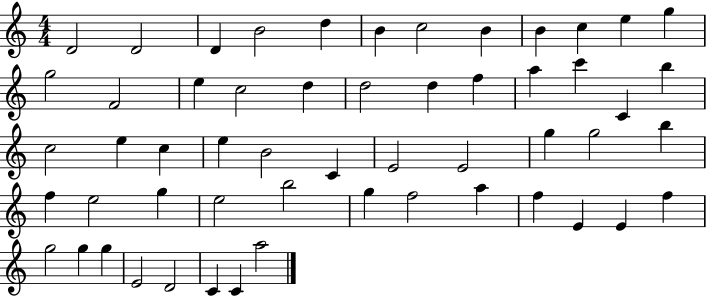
{
  \clef treble
  \numericTimeSignature
  \time 4/4
  \key c \major
  d'2 d'2 | d'4 b'2 d''4 | b'4 c''2 b'4 | b'4 c''4 e''4 g''4 | \break g''2 f'2 | e''4 c''2 d''4 | d''2 d''4 f''4 | a''4 c'''4 c'4 b''4 | \break c''2 e''4 c''4 | e''4 b'2 c'4 | e'2 e'2 | g''4 g''2 b''4 | \break f''4 e''2 g''4 | e''2 b''2 | g''4 f''2 a''4 | f''4 e'4 e'4 f''4 | \break g''2 g''4 g''4 | e'2 d'2 | c'4 c'4 a''2 | \bar "|."
}